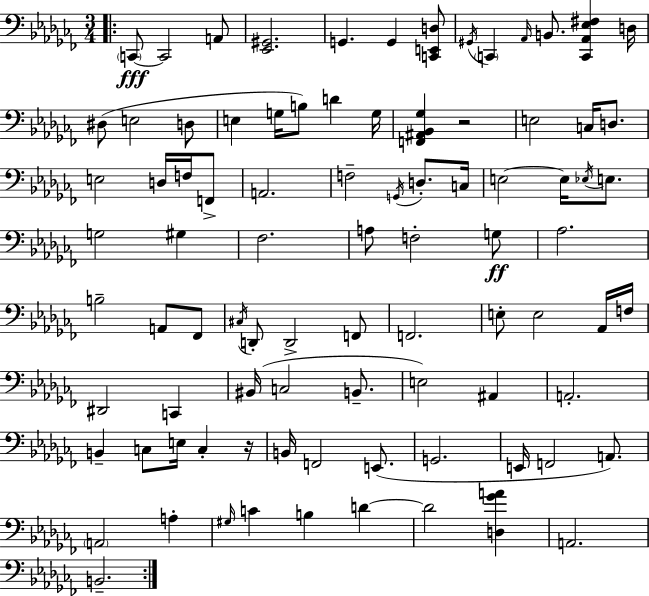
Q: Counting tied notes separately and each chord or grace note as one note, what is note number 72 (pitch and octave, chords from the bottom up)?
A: E2